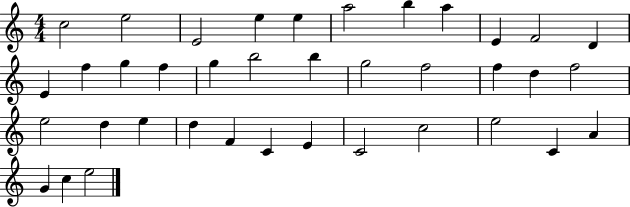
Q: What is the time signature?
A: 4/4